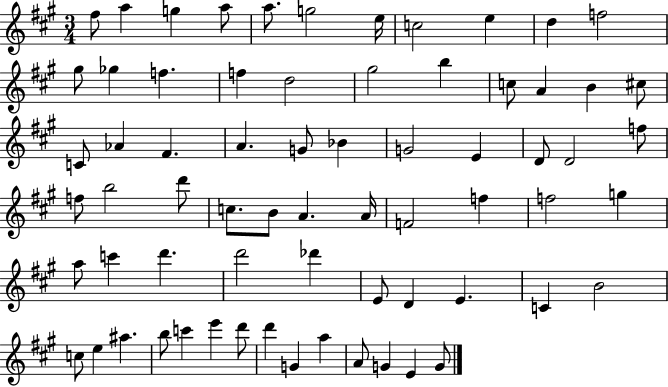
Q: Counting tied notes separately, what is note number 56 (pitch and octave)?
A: E5